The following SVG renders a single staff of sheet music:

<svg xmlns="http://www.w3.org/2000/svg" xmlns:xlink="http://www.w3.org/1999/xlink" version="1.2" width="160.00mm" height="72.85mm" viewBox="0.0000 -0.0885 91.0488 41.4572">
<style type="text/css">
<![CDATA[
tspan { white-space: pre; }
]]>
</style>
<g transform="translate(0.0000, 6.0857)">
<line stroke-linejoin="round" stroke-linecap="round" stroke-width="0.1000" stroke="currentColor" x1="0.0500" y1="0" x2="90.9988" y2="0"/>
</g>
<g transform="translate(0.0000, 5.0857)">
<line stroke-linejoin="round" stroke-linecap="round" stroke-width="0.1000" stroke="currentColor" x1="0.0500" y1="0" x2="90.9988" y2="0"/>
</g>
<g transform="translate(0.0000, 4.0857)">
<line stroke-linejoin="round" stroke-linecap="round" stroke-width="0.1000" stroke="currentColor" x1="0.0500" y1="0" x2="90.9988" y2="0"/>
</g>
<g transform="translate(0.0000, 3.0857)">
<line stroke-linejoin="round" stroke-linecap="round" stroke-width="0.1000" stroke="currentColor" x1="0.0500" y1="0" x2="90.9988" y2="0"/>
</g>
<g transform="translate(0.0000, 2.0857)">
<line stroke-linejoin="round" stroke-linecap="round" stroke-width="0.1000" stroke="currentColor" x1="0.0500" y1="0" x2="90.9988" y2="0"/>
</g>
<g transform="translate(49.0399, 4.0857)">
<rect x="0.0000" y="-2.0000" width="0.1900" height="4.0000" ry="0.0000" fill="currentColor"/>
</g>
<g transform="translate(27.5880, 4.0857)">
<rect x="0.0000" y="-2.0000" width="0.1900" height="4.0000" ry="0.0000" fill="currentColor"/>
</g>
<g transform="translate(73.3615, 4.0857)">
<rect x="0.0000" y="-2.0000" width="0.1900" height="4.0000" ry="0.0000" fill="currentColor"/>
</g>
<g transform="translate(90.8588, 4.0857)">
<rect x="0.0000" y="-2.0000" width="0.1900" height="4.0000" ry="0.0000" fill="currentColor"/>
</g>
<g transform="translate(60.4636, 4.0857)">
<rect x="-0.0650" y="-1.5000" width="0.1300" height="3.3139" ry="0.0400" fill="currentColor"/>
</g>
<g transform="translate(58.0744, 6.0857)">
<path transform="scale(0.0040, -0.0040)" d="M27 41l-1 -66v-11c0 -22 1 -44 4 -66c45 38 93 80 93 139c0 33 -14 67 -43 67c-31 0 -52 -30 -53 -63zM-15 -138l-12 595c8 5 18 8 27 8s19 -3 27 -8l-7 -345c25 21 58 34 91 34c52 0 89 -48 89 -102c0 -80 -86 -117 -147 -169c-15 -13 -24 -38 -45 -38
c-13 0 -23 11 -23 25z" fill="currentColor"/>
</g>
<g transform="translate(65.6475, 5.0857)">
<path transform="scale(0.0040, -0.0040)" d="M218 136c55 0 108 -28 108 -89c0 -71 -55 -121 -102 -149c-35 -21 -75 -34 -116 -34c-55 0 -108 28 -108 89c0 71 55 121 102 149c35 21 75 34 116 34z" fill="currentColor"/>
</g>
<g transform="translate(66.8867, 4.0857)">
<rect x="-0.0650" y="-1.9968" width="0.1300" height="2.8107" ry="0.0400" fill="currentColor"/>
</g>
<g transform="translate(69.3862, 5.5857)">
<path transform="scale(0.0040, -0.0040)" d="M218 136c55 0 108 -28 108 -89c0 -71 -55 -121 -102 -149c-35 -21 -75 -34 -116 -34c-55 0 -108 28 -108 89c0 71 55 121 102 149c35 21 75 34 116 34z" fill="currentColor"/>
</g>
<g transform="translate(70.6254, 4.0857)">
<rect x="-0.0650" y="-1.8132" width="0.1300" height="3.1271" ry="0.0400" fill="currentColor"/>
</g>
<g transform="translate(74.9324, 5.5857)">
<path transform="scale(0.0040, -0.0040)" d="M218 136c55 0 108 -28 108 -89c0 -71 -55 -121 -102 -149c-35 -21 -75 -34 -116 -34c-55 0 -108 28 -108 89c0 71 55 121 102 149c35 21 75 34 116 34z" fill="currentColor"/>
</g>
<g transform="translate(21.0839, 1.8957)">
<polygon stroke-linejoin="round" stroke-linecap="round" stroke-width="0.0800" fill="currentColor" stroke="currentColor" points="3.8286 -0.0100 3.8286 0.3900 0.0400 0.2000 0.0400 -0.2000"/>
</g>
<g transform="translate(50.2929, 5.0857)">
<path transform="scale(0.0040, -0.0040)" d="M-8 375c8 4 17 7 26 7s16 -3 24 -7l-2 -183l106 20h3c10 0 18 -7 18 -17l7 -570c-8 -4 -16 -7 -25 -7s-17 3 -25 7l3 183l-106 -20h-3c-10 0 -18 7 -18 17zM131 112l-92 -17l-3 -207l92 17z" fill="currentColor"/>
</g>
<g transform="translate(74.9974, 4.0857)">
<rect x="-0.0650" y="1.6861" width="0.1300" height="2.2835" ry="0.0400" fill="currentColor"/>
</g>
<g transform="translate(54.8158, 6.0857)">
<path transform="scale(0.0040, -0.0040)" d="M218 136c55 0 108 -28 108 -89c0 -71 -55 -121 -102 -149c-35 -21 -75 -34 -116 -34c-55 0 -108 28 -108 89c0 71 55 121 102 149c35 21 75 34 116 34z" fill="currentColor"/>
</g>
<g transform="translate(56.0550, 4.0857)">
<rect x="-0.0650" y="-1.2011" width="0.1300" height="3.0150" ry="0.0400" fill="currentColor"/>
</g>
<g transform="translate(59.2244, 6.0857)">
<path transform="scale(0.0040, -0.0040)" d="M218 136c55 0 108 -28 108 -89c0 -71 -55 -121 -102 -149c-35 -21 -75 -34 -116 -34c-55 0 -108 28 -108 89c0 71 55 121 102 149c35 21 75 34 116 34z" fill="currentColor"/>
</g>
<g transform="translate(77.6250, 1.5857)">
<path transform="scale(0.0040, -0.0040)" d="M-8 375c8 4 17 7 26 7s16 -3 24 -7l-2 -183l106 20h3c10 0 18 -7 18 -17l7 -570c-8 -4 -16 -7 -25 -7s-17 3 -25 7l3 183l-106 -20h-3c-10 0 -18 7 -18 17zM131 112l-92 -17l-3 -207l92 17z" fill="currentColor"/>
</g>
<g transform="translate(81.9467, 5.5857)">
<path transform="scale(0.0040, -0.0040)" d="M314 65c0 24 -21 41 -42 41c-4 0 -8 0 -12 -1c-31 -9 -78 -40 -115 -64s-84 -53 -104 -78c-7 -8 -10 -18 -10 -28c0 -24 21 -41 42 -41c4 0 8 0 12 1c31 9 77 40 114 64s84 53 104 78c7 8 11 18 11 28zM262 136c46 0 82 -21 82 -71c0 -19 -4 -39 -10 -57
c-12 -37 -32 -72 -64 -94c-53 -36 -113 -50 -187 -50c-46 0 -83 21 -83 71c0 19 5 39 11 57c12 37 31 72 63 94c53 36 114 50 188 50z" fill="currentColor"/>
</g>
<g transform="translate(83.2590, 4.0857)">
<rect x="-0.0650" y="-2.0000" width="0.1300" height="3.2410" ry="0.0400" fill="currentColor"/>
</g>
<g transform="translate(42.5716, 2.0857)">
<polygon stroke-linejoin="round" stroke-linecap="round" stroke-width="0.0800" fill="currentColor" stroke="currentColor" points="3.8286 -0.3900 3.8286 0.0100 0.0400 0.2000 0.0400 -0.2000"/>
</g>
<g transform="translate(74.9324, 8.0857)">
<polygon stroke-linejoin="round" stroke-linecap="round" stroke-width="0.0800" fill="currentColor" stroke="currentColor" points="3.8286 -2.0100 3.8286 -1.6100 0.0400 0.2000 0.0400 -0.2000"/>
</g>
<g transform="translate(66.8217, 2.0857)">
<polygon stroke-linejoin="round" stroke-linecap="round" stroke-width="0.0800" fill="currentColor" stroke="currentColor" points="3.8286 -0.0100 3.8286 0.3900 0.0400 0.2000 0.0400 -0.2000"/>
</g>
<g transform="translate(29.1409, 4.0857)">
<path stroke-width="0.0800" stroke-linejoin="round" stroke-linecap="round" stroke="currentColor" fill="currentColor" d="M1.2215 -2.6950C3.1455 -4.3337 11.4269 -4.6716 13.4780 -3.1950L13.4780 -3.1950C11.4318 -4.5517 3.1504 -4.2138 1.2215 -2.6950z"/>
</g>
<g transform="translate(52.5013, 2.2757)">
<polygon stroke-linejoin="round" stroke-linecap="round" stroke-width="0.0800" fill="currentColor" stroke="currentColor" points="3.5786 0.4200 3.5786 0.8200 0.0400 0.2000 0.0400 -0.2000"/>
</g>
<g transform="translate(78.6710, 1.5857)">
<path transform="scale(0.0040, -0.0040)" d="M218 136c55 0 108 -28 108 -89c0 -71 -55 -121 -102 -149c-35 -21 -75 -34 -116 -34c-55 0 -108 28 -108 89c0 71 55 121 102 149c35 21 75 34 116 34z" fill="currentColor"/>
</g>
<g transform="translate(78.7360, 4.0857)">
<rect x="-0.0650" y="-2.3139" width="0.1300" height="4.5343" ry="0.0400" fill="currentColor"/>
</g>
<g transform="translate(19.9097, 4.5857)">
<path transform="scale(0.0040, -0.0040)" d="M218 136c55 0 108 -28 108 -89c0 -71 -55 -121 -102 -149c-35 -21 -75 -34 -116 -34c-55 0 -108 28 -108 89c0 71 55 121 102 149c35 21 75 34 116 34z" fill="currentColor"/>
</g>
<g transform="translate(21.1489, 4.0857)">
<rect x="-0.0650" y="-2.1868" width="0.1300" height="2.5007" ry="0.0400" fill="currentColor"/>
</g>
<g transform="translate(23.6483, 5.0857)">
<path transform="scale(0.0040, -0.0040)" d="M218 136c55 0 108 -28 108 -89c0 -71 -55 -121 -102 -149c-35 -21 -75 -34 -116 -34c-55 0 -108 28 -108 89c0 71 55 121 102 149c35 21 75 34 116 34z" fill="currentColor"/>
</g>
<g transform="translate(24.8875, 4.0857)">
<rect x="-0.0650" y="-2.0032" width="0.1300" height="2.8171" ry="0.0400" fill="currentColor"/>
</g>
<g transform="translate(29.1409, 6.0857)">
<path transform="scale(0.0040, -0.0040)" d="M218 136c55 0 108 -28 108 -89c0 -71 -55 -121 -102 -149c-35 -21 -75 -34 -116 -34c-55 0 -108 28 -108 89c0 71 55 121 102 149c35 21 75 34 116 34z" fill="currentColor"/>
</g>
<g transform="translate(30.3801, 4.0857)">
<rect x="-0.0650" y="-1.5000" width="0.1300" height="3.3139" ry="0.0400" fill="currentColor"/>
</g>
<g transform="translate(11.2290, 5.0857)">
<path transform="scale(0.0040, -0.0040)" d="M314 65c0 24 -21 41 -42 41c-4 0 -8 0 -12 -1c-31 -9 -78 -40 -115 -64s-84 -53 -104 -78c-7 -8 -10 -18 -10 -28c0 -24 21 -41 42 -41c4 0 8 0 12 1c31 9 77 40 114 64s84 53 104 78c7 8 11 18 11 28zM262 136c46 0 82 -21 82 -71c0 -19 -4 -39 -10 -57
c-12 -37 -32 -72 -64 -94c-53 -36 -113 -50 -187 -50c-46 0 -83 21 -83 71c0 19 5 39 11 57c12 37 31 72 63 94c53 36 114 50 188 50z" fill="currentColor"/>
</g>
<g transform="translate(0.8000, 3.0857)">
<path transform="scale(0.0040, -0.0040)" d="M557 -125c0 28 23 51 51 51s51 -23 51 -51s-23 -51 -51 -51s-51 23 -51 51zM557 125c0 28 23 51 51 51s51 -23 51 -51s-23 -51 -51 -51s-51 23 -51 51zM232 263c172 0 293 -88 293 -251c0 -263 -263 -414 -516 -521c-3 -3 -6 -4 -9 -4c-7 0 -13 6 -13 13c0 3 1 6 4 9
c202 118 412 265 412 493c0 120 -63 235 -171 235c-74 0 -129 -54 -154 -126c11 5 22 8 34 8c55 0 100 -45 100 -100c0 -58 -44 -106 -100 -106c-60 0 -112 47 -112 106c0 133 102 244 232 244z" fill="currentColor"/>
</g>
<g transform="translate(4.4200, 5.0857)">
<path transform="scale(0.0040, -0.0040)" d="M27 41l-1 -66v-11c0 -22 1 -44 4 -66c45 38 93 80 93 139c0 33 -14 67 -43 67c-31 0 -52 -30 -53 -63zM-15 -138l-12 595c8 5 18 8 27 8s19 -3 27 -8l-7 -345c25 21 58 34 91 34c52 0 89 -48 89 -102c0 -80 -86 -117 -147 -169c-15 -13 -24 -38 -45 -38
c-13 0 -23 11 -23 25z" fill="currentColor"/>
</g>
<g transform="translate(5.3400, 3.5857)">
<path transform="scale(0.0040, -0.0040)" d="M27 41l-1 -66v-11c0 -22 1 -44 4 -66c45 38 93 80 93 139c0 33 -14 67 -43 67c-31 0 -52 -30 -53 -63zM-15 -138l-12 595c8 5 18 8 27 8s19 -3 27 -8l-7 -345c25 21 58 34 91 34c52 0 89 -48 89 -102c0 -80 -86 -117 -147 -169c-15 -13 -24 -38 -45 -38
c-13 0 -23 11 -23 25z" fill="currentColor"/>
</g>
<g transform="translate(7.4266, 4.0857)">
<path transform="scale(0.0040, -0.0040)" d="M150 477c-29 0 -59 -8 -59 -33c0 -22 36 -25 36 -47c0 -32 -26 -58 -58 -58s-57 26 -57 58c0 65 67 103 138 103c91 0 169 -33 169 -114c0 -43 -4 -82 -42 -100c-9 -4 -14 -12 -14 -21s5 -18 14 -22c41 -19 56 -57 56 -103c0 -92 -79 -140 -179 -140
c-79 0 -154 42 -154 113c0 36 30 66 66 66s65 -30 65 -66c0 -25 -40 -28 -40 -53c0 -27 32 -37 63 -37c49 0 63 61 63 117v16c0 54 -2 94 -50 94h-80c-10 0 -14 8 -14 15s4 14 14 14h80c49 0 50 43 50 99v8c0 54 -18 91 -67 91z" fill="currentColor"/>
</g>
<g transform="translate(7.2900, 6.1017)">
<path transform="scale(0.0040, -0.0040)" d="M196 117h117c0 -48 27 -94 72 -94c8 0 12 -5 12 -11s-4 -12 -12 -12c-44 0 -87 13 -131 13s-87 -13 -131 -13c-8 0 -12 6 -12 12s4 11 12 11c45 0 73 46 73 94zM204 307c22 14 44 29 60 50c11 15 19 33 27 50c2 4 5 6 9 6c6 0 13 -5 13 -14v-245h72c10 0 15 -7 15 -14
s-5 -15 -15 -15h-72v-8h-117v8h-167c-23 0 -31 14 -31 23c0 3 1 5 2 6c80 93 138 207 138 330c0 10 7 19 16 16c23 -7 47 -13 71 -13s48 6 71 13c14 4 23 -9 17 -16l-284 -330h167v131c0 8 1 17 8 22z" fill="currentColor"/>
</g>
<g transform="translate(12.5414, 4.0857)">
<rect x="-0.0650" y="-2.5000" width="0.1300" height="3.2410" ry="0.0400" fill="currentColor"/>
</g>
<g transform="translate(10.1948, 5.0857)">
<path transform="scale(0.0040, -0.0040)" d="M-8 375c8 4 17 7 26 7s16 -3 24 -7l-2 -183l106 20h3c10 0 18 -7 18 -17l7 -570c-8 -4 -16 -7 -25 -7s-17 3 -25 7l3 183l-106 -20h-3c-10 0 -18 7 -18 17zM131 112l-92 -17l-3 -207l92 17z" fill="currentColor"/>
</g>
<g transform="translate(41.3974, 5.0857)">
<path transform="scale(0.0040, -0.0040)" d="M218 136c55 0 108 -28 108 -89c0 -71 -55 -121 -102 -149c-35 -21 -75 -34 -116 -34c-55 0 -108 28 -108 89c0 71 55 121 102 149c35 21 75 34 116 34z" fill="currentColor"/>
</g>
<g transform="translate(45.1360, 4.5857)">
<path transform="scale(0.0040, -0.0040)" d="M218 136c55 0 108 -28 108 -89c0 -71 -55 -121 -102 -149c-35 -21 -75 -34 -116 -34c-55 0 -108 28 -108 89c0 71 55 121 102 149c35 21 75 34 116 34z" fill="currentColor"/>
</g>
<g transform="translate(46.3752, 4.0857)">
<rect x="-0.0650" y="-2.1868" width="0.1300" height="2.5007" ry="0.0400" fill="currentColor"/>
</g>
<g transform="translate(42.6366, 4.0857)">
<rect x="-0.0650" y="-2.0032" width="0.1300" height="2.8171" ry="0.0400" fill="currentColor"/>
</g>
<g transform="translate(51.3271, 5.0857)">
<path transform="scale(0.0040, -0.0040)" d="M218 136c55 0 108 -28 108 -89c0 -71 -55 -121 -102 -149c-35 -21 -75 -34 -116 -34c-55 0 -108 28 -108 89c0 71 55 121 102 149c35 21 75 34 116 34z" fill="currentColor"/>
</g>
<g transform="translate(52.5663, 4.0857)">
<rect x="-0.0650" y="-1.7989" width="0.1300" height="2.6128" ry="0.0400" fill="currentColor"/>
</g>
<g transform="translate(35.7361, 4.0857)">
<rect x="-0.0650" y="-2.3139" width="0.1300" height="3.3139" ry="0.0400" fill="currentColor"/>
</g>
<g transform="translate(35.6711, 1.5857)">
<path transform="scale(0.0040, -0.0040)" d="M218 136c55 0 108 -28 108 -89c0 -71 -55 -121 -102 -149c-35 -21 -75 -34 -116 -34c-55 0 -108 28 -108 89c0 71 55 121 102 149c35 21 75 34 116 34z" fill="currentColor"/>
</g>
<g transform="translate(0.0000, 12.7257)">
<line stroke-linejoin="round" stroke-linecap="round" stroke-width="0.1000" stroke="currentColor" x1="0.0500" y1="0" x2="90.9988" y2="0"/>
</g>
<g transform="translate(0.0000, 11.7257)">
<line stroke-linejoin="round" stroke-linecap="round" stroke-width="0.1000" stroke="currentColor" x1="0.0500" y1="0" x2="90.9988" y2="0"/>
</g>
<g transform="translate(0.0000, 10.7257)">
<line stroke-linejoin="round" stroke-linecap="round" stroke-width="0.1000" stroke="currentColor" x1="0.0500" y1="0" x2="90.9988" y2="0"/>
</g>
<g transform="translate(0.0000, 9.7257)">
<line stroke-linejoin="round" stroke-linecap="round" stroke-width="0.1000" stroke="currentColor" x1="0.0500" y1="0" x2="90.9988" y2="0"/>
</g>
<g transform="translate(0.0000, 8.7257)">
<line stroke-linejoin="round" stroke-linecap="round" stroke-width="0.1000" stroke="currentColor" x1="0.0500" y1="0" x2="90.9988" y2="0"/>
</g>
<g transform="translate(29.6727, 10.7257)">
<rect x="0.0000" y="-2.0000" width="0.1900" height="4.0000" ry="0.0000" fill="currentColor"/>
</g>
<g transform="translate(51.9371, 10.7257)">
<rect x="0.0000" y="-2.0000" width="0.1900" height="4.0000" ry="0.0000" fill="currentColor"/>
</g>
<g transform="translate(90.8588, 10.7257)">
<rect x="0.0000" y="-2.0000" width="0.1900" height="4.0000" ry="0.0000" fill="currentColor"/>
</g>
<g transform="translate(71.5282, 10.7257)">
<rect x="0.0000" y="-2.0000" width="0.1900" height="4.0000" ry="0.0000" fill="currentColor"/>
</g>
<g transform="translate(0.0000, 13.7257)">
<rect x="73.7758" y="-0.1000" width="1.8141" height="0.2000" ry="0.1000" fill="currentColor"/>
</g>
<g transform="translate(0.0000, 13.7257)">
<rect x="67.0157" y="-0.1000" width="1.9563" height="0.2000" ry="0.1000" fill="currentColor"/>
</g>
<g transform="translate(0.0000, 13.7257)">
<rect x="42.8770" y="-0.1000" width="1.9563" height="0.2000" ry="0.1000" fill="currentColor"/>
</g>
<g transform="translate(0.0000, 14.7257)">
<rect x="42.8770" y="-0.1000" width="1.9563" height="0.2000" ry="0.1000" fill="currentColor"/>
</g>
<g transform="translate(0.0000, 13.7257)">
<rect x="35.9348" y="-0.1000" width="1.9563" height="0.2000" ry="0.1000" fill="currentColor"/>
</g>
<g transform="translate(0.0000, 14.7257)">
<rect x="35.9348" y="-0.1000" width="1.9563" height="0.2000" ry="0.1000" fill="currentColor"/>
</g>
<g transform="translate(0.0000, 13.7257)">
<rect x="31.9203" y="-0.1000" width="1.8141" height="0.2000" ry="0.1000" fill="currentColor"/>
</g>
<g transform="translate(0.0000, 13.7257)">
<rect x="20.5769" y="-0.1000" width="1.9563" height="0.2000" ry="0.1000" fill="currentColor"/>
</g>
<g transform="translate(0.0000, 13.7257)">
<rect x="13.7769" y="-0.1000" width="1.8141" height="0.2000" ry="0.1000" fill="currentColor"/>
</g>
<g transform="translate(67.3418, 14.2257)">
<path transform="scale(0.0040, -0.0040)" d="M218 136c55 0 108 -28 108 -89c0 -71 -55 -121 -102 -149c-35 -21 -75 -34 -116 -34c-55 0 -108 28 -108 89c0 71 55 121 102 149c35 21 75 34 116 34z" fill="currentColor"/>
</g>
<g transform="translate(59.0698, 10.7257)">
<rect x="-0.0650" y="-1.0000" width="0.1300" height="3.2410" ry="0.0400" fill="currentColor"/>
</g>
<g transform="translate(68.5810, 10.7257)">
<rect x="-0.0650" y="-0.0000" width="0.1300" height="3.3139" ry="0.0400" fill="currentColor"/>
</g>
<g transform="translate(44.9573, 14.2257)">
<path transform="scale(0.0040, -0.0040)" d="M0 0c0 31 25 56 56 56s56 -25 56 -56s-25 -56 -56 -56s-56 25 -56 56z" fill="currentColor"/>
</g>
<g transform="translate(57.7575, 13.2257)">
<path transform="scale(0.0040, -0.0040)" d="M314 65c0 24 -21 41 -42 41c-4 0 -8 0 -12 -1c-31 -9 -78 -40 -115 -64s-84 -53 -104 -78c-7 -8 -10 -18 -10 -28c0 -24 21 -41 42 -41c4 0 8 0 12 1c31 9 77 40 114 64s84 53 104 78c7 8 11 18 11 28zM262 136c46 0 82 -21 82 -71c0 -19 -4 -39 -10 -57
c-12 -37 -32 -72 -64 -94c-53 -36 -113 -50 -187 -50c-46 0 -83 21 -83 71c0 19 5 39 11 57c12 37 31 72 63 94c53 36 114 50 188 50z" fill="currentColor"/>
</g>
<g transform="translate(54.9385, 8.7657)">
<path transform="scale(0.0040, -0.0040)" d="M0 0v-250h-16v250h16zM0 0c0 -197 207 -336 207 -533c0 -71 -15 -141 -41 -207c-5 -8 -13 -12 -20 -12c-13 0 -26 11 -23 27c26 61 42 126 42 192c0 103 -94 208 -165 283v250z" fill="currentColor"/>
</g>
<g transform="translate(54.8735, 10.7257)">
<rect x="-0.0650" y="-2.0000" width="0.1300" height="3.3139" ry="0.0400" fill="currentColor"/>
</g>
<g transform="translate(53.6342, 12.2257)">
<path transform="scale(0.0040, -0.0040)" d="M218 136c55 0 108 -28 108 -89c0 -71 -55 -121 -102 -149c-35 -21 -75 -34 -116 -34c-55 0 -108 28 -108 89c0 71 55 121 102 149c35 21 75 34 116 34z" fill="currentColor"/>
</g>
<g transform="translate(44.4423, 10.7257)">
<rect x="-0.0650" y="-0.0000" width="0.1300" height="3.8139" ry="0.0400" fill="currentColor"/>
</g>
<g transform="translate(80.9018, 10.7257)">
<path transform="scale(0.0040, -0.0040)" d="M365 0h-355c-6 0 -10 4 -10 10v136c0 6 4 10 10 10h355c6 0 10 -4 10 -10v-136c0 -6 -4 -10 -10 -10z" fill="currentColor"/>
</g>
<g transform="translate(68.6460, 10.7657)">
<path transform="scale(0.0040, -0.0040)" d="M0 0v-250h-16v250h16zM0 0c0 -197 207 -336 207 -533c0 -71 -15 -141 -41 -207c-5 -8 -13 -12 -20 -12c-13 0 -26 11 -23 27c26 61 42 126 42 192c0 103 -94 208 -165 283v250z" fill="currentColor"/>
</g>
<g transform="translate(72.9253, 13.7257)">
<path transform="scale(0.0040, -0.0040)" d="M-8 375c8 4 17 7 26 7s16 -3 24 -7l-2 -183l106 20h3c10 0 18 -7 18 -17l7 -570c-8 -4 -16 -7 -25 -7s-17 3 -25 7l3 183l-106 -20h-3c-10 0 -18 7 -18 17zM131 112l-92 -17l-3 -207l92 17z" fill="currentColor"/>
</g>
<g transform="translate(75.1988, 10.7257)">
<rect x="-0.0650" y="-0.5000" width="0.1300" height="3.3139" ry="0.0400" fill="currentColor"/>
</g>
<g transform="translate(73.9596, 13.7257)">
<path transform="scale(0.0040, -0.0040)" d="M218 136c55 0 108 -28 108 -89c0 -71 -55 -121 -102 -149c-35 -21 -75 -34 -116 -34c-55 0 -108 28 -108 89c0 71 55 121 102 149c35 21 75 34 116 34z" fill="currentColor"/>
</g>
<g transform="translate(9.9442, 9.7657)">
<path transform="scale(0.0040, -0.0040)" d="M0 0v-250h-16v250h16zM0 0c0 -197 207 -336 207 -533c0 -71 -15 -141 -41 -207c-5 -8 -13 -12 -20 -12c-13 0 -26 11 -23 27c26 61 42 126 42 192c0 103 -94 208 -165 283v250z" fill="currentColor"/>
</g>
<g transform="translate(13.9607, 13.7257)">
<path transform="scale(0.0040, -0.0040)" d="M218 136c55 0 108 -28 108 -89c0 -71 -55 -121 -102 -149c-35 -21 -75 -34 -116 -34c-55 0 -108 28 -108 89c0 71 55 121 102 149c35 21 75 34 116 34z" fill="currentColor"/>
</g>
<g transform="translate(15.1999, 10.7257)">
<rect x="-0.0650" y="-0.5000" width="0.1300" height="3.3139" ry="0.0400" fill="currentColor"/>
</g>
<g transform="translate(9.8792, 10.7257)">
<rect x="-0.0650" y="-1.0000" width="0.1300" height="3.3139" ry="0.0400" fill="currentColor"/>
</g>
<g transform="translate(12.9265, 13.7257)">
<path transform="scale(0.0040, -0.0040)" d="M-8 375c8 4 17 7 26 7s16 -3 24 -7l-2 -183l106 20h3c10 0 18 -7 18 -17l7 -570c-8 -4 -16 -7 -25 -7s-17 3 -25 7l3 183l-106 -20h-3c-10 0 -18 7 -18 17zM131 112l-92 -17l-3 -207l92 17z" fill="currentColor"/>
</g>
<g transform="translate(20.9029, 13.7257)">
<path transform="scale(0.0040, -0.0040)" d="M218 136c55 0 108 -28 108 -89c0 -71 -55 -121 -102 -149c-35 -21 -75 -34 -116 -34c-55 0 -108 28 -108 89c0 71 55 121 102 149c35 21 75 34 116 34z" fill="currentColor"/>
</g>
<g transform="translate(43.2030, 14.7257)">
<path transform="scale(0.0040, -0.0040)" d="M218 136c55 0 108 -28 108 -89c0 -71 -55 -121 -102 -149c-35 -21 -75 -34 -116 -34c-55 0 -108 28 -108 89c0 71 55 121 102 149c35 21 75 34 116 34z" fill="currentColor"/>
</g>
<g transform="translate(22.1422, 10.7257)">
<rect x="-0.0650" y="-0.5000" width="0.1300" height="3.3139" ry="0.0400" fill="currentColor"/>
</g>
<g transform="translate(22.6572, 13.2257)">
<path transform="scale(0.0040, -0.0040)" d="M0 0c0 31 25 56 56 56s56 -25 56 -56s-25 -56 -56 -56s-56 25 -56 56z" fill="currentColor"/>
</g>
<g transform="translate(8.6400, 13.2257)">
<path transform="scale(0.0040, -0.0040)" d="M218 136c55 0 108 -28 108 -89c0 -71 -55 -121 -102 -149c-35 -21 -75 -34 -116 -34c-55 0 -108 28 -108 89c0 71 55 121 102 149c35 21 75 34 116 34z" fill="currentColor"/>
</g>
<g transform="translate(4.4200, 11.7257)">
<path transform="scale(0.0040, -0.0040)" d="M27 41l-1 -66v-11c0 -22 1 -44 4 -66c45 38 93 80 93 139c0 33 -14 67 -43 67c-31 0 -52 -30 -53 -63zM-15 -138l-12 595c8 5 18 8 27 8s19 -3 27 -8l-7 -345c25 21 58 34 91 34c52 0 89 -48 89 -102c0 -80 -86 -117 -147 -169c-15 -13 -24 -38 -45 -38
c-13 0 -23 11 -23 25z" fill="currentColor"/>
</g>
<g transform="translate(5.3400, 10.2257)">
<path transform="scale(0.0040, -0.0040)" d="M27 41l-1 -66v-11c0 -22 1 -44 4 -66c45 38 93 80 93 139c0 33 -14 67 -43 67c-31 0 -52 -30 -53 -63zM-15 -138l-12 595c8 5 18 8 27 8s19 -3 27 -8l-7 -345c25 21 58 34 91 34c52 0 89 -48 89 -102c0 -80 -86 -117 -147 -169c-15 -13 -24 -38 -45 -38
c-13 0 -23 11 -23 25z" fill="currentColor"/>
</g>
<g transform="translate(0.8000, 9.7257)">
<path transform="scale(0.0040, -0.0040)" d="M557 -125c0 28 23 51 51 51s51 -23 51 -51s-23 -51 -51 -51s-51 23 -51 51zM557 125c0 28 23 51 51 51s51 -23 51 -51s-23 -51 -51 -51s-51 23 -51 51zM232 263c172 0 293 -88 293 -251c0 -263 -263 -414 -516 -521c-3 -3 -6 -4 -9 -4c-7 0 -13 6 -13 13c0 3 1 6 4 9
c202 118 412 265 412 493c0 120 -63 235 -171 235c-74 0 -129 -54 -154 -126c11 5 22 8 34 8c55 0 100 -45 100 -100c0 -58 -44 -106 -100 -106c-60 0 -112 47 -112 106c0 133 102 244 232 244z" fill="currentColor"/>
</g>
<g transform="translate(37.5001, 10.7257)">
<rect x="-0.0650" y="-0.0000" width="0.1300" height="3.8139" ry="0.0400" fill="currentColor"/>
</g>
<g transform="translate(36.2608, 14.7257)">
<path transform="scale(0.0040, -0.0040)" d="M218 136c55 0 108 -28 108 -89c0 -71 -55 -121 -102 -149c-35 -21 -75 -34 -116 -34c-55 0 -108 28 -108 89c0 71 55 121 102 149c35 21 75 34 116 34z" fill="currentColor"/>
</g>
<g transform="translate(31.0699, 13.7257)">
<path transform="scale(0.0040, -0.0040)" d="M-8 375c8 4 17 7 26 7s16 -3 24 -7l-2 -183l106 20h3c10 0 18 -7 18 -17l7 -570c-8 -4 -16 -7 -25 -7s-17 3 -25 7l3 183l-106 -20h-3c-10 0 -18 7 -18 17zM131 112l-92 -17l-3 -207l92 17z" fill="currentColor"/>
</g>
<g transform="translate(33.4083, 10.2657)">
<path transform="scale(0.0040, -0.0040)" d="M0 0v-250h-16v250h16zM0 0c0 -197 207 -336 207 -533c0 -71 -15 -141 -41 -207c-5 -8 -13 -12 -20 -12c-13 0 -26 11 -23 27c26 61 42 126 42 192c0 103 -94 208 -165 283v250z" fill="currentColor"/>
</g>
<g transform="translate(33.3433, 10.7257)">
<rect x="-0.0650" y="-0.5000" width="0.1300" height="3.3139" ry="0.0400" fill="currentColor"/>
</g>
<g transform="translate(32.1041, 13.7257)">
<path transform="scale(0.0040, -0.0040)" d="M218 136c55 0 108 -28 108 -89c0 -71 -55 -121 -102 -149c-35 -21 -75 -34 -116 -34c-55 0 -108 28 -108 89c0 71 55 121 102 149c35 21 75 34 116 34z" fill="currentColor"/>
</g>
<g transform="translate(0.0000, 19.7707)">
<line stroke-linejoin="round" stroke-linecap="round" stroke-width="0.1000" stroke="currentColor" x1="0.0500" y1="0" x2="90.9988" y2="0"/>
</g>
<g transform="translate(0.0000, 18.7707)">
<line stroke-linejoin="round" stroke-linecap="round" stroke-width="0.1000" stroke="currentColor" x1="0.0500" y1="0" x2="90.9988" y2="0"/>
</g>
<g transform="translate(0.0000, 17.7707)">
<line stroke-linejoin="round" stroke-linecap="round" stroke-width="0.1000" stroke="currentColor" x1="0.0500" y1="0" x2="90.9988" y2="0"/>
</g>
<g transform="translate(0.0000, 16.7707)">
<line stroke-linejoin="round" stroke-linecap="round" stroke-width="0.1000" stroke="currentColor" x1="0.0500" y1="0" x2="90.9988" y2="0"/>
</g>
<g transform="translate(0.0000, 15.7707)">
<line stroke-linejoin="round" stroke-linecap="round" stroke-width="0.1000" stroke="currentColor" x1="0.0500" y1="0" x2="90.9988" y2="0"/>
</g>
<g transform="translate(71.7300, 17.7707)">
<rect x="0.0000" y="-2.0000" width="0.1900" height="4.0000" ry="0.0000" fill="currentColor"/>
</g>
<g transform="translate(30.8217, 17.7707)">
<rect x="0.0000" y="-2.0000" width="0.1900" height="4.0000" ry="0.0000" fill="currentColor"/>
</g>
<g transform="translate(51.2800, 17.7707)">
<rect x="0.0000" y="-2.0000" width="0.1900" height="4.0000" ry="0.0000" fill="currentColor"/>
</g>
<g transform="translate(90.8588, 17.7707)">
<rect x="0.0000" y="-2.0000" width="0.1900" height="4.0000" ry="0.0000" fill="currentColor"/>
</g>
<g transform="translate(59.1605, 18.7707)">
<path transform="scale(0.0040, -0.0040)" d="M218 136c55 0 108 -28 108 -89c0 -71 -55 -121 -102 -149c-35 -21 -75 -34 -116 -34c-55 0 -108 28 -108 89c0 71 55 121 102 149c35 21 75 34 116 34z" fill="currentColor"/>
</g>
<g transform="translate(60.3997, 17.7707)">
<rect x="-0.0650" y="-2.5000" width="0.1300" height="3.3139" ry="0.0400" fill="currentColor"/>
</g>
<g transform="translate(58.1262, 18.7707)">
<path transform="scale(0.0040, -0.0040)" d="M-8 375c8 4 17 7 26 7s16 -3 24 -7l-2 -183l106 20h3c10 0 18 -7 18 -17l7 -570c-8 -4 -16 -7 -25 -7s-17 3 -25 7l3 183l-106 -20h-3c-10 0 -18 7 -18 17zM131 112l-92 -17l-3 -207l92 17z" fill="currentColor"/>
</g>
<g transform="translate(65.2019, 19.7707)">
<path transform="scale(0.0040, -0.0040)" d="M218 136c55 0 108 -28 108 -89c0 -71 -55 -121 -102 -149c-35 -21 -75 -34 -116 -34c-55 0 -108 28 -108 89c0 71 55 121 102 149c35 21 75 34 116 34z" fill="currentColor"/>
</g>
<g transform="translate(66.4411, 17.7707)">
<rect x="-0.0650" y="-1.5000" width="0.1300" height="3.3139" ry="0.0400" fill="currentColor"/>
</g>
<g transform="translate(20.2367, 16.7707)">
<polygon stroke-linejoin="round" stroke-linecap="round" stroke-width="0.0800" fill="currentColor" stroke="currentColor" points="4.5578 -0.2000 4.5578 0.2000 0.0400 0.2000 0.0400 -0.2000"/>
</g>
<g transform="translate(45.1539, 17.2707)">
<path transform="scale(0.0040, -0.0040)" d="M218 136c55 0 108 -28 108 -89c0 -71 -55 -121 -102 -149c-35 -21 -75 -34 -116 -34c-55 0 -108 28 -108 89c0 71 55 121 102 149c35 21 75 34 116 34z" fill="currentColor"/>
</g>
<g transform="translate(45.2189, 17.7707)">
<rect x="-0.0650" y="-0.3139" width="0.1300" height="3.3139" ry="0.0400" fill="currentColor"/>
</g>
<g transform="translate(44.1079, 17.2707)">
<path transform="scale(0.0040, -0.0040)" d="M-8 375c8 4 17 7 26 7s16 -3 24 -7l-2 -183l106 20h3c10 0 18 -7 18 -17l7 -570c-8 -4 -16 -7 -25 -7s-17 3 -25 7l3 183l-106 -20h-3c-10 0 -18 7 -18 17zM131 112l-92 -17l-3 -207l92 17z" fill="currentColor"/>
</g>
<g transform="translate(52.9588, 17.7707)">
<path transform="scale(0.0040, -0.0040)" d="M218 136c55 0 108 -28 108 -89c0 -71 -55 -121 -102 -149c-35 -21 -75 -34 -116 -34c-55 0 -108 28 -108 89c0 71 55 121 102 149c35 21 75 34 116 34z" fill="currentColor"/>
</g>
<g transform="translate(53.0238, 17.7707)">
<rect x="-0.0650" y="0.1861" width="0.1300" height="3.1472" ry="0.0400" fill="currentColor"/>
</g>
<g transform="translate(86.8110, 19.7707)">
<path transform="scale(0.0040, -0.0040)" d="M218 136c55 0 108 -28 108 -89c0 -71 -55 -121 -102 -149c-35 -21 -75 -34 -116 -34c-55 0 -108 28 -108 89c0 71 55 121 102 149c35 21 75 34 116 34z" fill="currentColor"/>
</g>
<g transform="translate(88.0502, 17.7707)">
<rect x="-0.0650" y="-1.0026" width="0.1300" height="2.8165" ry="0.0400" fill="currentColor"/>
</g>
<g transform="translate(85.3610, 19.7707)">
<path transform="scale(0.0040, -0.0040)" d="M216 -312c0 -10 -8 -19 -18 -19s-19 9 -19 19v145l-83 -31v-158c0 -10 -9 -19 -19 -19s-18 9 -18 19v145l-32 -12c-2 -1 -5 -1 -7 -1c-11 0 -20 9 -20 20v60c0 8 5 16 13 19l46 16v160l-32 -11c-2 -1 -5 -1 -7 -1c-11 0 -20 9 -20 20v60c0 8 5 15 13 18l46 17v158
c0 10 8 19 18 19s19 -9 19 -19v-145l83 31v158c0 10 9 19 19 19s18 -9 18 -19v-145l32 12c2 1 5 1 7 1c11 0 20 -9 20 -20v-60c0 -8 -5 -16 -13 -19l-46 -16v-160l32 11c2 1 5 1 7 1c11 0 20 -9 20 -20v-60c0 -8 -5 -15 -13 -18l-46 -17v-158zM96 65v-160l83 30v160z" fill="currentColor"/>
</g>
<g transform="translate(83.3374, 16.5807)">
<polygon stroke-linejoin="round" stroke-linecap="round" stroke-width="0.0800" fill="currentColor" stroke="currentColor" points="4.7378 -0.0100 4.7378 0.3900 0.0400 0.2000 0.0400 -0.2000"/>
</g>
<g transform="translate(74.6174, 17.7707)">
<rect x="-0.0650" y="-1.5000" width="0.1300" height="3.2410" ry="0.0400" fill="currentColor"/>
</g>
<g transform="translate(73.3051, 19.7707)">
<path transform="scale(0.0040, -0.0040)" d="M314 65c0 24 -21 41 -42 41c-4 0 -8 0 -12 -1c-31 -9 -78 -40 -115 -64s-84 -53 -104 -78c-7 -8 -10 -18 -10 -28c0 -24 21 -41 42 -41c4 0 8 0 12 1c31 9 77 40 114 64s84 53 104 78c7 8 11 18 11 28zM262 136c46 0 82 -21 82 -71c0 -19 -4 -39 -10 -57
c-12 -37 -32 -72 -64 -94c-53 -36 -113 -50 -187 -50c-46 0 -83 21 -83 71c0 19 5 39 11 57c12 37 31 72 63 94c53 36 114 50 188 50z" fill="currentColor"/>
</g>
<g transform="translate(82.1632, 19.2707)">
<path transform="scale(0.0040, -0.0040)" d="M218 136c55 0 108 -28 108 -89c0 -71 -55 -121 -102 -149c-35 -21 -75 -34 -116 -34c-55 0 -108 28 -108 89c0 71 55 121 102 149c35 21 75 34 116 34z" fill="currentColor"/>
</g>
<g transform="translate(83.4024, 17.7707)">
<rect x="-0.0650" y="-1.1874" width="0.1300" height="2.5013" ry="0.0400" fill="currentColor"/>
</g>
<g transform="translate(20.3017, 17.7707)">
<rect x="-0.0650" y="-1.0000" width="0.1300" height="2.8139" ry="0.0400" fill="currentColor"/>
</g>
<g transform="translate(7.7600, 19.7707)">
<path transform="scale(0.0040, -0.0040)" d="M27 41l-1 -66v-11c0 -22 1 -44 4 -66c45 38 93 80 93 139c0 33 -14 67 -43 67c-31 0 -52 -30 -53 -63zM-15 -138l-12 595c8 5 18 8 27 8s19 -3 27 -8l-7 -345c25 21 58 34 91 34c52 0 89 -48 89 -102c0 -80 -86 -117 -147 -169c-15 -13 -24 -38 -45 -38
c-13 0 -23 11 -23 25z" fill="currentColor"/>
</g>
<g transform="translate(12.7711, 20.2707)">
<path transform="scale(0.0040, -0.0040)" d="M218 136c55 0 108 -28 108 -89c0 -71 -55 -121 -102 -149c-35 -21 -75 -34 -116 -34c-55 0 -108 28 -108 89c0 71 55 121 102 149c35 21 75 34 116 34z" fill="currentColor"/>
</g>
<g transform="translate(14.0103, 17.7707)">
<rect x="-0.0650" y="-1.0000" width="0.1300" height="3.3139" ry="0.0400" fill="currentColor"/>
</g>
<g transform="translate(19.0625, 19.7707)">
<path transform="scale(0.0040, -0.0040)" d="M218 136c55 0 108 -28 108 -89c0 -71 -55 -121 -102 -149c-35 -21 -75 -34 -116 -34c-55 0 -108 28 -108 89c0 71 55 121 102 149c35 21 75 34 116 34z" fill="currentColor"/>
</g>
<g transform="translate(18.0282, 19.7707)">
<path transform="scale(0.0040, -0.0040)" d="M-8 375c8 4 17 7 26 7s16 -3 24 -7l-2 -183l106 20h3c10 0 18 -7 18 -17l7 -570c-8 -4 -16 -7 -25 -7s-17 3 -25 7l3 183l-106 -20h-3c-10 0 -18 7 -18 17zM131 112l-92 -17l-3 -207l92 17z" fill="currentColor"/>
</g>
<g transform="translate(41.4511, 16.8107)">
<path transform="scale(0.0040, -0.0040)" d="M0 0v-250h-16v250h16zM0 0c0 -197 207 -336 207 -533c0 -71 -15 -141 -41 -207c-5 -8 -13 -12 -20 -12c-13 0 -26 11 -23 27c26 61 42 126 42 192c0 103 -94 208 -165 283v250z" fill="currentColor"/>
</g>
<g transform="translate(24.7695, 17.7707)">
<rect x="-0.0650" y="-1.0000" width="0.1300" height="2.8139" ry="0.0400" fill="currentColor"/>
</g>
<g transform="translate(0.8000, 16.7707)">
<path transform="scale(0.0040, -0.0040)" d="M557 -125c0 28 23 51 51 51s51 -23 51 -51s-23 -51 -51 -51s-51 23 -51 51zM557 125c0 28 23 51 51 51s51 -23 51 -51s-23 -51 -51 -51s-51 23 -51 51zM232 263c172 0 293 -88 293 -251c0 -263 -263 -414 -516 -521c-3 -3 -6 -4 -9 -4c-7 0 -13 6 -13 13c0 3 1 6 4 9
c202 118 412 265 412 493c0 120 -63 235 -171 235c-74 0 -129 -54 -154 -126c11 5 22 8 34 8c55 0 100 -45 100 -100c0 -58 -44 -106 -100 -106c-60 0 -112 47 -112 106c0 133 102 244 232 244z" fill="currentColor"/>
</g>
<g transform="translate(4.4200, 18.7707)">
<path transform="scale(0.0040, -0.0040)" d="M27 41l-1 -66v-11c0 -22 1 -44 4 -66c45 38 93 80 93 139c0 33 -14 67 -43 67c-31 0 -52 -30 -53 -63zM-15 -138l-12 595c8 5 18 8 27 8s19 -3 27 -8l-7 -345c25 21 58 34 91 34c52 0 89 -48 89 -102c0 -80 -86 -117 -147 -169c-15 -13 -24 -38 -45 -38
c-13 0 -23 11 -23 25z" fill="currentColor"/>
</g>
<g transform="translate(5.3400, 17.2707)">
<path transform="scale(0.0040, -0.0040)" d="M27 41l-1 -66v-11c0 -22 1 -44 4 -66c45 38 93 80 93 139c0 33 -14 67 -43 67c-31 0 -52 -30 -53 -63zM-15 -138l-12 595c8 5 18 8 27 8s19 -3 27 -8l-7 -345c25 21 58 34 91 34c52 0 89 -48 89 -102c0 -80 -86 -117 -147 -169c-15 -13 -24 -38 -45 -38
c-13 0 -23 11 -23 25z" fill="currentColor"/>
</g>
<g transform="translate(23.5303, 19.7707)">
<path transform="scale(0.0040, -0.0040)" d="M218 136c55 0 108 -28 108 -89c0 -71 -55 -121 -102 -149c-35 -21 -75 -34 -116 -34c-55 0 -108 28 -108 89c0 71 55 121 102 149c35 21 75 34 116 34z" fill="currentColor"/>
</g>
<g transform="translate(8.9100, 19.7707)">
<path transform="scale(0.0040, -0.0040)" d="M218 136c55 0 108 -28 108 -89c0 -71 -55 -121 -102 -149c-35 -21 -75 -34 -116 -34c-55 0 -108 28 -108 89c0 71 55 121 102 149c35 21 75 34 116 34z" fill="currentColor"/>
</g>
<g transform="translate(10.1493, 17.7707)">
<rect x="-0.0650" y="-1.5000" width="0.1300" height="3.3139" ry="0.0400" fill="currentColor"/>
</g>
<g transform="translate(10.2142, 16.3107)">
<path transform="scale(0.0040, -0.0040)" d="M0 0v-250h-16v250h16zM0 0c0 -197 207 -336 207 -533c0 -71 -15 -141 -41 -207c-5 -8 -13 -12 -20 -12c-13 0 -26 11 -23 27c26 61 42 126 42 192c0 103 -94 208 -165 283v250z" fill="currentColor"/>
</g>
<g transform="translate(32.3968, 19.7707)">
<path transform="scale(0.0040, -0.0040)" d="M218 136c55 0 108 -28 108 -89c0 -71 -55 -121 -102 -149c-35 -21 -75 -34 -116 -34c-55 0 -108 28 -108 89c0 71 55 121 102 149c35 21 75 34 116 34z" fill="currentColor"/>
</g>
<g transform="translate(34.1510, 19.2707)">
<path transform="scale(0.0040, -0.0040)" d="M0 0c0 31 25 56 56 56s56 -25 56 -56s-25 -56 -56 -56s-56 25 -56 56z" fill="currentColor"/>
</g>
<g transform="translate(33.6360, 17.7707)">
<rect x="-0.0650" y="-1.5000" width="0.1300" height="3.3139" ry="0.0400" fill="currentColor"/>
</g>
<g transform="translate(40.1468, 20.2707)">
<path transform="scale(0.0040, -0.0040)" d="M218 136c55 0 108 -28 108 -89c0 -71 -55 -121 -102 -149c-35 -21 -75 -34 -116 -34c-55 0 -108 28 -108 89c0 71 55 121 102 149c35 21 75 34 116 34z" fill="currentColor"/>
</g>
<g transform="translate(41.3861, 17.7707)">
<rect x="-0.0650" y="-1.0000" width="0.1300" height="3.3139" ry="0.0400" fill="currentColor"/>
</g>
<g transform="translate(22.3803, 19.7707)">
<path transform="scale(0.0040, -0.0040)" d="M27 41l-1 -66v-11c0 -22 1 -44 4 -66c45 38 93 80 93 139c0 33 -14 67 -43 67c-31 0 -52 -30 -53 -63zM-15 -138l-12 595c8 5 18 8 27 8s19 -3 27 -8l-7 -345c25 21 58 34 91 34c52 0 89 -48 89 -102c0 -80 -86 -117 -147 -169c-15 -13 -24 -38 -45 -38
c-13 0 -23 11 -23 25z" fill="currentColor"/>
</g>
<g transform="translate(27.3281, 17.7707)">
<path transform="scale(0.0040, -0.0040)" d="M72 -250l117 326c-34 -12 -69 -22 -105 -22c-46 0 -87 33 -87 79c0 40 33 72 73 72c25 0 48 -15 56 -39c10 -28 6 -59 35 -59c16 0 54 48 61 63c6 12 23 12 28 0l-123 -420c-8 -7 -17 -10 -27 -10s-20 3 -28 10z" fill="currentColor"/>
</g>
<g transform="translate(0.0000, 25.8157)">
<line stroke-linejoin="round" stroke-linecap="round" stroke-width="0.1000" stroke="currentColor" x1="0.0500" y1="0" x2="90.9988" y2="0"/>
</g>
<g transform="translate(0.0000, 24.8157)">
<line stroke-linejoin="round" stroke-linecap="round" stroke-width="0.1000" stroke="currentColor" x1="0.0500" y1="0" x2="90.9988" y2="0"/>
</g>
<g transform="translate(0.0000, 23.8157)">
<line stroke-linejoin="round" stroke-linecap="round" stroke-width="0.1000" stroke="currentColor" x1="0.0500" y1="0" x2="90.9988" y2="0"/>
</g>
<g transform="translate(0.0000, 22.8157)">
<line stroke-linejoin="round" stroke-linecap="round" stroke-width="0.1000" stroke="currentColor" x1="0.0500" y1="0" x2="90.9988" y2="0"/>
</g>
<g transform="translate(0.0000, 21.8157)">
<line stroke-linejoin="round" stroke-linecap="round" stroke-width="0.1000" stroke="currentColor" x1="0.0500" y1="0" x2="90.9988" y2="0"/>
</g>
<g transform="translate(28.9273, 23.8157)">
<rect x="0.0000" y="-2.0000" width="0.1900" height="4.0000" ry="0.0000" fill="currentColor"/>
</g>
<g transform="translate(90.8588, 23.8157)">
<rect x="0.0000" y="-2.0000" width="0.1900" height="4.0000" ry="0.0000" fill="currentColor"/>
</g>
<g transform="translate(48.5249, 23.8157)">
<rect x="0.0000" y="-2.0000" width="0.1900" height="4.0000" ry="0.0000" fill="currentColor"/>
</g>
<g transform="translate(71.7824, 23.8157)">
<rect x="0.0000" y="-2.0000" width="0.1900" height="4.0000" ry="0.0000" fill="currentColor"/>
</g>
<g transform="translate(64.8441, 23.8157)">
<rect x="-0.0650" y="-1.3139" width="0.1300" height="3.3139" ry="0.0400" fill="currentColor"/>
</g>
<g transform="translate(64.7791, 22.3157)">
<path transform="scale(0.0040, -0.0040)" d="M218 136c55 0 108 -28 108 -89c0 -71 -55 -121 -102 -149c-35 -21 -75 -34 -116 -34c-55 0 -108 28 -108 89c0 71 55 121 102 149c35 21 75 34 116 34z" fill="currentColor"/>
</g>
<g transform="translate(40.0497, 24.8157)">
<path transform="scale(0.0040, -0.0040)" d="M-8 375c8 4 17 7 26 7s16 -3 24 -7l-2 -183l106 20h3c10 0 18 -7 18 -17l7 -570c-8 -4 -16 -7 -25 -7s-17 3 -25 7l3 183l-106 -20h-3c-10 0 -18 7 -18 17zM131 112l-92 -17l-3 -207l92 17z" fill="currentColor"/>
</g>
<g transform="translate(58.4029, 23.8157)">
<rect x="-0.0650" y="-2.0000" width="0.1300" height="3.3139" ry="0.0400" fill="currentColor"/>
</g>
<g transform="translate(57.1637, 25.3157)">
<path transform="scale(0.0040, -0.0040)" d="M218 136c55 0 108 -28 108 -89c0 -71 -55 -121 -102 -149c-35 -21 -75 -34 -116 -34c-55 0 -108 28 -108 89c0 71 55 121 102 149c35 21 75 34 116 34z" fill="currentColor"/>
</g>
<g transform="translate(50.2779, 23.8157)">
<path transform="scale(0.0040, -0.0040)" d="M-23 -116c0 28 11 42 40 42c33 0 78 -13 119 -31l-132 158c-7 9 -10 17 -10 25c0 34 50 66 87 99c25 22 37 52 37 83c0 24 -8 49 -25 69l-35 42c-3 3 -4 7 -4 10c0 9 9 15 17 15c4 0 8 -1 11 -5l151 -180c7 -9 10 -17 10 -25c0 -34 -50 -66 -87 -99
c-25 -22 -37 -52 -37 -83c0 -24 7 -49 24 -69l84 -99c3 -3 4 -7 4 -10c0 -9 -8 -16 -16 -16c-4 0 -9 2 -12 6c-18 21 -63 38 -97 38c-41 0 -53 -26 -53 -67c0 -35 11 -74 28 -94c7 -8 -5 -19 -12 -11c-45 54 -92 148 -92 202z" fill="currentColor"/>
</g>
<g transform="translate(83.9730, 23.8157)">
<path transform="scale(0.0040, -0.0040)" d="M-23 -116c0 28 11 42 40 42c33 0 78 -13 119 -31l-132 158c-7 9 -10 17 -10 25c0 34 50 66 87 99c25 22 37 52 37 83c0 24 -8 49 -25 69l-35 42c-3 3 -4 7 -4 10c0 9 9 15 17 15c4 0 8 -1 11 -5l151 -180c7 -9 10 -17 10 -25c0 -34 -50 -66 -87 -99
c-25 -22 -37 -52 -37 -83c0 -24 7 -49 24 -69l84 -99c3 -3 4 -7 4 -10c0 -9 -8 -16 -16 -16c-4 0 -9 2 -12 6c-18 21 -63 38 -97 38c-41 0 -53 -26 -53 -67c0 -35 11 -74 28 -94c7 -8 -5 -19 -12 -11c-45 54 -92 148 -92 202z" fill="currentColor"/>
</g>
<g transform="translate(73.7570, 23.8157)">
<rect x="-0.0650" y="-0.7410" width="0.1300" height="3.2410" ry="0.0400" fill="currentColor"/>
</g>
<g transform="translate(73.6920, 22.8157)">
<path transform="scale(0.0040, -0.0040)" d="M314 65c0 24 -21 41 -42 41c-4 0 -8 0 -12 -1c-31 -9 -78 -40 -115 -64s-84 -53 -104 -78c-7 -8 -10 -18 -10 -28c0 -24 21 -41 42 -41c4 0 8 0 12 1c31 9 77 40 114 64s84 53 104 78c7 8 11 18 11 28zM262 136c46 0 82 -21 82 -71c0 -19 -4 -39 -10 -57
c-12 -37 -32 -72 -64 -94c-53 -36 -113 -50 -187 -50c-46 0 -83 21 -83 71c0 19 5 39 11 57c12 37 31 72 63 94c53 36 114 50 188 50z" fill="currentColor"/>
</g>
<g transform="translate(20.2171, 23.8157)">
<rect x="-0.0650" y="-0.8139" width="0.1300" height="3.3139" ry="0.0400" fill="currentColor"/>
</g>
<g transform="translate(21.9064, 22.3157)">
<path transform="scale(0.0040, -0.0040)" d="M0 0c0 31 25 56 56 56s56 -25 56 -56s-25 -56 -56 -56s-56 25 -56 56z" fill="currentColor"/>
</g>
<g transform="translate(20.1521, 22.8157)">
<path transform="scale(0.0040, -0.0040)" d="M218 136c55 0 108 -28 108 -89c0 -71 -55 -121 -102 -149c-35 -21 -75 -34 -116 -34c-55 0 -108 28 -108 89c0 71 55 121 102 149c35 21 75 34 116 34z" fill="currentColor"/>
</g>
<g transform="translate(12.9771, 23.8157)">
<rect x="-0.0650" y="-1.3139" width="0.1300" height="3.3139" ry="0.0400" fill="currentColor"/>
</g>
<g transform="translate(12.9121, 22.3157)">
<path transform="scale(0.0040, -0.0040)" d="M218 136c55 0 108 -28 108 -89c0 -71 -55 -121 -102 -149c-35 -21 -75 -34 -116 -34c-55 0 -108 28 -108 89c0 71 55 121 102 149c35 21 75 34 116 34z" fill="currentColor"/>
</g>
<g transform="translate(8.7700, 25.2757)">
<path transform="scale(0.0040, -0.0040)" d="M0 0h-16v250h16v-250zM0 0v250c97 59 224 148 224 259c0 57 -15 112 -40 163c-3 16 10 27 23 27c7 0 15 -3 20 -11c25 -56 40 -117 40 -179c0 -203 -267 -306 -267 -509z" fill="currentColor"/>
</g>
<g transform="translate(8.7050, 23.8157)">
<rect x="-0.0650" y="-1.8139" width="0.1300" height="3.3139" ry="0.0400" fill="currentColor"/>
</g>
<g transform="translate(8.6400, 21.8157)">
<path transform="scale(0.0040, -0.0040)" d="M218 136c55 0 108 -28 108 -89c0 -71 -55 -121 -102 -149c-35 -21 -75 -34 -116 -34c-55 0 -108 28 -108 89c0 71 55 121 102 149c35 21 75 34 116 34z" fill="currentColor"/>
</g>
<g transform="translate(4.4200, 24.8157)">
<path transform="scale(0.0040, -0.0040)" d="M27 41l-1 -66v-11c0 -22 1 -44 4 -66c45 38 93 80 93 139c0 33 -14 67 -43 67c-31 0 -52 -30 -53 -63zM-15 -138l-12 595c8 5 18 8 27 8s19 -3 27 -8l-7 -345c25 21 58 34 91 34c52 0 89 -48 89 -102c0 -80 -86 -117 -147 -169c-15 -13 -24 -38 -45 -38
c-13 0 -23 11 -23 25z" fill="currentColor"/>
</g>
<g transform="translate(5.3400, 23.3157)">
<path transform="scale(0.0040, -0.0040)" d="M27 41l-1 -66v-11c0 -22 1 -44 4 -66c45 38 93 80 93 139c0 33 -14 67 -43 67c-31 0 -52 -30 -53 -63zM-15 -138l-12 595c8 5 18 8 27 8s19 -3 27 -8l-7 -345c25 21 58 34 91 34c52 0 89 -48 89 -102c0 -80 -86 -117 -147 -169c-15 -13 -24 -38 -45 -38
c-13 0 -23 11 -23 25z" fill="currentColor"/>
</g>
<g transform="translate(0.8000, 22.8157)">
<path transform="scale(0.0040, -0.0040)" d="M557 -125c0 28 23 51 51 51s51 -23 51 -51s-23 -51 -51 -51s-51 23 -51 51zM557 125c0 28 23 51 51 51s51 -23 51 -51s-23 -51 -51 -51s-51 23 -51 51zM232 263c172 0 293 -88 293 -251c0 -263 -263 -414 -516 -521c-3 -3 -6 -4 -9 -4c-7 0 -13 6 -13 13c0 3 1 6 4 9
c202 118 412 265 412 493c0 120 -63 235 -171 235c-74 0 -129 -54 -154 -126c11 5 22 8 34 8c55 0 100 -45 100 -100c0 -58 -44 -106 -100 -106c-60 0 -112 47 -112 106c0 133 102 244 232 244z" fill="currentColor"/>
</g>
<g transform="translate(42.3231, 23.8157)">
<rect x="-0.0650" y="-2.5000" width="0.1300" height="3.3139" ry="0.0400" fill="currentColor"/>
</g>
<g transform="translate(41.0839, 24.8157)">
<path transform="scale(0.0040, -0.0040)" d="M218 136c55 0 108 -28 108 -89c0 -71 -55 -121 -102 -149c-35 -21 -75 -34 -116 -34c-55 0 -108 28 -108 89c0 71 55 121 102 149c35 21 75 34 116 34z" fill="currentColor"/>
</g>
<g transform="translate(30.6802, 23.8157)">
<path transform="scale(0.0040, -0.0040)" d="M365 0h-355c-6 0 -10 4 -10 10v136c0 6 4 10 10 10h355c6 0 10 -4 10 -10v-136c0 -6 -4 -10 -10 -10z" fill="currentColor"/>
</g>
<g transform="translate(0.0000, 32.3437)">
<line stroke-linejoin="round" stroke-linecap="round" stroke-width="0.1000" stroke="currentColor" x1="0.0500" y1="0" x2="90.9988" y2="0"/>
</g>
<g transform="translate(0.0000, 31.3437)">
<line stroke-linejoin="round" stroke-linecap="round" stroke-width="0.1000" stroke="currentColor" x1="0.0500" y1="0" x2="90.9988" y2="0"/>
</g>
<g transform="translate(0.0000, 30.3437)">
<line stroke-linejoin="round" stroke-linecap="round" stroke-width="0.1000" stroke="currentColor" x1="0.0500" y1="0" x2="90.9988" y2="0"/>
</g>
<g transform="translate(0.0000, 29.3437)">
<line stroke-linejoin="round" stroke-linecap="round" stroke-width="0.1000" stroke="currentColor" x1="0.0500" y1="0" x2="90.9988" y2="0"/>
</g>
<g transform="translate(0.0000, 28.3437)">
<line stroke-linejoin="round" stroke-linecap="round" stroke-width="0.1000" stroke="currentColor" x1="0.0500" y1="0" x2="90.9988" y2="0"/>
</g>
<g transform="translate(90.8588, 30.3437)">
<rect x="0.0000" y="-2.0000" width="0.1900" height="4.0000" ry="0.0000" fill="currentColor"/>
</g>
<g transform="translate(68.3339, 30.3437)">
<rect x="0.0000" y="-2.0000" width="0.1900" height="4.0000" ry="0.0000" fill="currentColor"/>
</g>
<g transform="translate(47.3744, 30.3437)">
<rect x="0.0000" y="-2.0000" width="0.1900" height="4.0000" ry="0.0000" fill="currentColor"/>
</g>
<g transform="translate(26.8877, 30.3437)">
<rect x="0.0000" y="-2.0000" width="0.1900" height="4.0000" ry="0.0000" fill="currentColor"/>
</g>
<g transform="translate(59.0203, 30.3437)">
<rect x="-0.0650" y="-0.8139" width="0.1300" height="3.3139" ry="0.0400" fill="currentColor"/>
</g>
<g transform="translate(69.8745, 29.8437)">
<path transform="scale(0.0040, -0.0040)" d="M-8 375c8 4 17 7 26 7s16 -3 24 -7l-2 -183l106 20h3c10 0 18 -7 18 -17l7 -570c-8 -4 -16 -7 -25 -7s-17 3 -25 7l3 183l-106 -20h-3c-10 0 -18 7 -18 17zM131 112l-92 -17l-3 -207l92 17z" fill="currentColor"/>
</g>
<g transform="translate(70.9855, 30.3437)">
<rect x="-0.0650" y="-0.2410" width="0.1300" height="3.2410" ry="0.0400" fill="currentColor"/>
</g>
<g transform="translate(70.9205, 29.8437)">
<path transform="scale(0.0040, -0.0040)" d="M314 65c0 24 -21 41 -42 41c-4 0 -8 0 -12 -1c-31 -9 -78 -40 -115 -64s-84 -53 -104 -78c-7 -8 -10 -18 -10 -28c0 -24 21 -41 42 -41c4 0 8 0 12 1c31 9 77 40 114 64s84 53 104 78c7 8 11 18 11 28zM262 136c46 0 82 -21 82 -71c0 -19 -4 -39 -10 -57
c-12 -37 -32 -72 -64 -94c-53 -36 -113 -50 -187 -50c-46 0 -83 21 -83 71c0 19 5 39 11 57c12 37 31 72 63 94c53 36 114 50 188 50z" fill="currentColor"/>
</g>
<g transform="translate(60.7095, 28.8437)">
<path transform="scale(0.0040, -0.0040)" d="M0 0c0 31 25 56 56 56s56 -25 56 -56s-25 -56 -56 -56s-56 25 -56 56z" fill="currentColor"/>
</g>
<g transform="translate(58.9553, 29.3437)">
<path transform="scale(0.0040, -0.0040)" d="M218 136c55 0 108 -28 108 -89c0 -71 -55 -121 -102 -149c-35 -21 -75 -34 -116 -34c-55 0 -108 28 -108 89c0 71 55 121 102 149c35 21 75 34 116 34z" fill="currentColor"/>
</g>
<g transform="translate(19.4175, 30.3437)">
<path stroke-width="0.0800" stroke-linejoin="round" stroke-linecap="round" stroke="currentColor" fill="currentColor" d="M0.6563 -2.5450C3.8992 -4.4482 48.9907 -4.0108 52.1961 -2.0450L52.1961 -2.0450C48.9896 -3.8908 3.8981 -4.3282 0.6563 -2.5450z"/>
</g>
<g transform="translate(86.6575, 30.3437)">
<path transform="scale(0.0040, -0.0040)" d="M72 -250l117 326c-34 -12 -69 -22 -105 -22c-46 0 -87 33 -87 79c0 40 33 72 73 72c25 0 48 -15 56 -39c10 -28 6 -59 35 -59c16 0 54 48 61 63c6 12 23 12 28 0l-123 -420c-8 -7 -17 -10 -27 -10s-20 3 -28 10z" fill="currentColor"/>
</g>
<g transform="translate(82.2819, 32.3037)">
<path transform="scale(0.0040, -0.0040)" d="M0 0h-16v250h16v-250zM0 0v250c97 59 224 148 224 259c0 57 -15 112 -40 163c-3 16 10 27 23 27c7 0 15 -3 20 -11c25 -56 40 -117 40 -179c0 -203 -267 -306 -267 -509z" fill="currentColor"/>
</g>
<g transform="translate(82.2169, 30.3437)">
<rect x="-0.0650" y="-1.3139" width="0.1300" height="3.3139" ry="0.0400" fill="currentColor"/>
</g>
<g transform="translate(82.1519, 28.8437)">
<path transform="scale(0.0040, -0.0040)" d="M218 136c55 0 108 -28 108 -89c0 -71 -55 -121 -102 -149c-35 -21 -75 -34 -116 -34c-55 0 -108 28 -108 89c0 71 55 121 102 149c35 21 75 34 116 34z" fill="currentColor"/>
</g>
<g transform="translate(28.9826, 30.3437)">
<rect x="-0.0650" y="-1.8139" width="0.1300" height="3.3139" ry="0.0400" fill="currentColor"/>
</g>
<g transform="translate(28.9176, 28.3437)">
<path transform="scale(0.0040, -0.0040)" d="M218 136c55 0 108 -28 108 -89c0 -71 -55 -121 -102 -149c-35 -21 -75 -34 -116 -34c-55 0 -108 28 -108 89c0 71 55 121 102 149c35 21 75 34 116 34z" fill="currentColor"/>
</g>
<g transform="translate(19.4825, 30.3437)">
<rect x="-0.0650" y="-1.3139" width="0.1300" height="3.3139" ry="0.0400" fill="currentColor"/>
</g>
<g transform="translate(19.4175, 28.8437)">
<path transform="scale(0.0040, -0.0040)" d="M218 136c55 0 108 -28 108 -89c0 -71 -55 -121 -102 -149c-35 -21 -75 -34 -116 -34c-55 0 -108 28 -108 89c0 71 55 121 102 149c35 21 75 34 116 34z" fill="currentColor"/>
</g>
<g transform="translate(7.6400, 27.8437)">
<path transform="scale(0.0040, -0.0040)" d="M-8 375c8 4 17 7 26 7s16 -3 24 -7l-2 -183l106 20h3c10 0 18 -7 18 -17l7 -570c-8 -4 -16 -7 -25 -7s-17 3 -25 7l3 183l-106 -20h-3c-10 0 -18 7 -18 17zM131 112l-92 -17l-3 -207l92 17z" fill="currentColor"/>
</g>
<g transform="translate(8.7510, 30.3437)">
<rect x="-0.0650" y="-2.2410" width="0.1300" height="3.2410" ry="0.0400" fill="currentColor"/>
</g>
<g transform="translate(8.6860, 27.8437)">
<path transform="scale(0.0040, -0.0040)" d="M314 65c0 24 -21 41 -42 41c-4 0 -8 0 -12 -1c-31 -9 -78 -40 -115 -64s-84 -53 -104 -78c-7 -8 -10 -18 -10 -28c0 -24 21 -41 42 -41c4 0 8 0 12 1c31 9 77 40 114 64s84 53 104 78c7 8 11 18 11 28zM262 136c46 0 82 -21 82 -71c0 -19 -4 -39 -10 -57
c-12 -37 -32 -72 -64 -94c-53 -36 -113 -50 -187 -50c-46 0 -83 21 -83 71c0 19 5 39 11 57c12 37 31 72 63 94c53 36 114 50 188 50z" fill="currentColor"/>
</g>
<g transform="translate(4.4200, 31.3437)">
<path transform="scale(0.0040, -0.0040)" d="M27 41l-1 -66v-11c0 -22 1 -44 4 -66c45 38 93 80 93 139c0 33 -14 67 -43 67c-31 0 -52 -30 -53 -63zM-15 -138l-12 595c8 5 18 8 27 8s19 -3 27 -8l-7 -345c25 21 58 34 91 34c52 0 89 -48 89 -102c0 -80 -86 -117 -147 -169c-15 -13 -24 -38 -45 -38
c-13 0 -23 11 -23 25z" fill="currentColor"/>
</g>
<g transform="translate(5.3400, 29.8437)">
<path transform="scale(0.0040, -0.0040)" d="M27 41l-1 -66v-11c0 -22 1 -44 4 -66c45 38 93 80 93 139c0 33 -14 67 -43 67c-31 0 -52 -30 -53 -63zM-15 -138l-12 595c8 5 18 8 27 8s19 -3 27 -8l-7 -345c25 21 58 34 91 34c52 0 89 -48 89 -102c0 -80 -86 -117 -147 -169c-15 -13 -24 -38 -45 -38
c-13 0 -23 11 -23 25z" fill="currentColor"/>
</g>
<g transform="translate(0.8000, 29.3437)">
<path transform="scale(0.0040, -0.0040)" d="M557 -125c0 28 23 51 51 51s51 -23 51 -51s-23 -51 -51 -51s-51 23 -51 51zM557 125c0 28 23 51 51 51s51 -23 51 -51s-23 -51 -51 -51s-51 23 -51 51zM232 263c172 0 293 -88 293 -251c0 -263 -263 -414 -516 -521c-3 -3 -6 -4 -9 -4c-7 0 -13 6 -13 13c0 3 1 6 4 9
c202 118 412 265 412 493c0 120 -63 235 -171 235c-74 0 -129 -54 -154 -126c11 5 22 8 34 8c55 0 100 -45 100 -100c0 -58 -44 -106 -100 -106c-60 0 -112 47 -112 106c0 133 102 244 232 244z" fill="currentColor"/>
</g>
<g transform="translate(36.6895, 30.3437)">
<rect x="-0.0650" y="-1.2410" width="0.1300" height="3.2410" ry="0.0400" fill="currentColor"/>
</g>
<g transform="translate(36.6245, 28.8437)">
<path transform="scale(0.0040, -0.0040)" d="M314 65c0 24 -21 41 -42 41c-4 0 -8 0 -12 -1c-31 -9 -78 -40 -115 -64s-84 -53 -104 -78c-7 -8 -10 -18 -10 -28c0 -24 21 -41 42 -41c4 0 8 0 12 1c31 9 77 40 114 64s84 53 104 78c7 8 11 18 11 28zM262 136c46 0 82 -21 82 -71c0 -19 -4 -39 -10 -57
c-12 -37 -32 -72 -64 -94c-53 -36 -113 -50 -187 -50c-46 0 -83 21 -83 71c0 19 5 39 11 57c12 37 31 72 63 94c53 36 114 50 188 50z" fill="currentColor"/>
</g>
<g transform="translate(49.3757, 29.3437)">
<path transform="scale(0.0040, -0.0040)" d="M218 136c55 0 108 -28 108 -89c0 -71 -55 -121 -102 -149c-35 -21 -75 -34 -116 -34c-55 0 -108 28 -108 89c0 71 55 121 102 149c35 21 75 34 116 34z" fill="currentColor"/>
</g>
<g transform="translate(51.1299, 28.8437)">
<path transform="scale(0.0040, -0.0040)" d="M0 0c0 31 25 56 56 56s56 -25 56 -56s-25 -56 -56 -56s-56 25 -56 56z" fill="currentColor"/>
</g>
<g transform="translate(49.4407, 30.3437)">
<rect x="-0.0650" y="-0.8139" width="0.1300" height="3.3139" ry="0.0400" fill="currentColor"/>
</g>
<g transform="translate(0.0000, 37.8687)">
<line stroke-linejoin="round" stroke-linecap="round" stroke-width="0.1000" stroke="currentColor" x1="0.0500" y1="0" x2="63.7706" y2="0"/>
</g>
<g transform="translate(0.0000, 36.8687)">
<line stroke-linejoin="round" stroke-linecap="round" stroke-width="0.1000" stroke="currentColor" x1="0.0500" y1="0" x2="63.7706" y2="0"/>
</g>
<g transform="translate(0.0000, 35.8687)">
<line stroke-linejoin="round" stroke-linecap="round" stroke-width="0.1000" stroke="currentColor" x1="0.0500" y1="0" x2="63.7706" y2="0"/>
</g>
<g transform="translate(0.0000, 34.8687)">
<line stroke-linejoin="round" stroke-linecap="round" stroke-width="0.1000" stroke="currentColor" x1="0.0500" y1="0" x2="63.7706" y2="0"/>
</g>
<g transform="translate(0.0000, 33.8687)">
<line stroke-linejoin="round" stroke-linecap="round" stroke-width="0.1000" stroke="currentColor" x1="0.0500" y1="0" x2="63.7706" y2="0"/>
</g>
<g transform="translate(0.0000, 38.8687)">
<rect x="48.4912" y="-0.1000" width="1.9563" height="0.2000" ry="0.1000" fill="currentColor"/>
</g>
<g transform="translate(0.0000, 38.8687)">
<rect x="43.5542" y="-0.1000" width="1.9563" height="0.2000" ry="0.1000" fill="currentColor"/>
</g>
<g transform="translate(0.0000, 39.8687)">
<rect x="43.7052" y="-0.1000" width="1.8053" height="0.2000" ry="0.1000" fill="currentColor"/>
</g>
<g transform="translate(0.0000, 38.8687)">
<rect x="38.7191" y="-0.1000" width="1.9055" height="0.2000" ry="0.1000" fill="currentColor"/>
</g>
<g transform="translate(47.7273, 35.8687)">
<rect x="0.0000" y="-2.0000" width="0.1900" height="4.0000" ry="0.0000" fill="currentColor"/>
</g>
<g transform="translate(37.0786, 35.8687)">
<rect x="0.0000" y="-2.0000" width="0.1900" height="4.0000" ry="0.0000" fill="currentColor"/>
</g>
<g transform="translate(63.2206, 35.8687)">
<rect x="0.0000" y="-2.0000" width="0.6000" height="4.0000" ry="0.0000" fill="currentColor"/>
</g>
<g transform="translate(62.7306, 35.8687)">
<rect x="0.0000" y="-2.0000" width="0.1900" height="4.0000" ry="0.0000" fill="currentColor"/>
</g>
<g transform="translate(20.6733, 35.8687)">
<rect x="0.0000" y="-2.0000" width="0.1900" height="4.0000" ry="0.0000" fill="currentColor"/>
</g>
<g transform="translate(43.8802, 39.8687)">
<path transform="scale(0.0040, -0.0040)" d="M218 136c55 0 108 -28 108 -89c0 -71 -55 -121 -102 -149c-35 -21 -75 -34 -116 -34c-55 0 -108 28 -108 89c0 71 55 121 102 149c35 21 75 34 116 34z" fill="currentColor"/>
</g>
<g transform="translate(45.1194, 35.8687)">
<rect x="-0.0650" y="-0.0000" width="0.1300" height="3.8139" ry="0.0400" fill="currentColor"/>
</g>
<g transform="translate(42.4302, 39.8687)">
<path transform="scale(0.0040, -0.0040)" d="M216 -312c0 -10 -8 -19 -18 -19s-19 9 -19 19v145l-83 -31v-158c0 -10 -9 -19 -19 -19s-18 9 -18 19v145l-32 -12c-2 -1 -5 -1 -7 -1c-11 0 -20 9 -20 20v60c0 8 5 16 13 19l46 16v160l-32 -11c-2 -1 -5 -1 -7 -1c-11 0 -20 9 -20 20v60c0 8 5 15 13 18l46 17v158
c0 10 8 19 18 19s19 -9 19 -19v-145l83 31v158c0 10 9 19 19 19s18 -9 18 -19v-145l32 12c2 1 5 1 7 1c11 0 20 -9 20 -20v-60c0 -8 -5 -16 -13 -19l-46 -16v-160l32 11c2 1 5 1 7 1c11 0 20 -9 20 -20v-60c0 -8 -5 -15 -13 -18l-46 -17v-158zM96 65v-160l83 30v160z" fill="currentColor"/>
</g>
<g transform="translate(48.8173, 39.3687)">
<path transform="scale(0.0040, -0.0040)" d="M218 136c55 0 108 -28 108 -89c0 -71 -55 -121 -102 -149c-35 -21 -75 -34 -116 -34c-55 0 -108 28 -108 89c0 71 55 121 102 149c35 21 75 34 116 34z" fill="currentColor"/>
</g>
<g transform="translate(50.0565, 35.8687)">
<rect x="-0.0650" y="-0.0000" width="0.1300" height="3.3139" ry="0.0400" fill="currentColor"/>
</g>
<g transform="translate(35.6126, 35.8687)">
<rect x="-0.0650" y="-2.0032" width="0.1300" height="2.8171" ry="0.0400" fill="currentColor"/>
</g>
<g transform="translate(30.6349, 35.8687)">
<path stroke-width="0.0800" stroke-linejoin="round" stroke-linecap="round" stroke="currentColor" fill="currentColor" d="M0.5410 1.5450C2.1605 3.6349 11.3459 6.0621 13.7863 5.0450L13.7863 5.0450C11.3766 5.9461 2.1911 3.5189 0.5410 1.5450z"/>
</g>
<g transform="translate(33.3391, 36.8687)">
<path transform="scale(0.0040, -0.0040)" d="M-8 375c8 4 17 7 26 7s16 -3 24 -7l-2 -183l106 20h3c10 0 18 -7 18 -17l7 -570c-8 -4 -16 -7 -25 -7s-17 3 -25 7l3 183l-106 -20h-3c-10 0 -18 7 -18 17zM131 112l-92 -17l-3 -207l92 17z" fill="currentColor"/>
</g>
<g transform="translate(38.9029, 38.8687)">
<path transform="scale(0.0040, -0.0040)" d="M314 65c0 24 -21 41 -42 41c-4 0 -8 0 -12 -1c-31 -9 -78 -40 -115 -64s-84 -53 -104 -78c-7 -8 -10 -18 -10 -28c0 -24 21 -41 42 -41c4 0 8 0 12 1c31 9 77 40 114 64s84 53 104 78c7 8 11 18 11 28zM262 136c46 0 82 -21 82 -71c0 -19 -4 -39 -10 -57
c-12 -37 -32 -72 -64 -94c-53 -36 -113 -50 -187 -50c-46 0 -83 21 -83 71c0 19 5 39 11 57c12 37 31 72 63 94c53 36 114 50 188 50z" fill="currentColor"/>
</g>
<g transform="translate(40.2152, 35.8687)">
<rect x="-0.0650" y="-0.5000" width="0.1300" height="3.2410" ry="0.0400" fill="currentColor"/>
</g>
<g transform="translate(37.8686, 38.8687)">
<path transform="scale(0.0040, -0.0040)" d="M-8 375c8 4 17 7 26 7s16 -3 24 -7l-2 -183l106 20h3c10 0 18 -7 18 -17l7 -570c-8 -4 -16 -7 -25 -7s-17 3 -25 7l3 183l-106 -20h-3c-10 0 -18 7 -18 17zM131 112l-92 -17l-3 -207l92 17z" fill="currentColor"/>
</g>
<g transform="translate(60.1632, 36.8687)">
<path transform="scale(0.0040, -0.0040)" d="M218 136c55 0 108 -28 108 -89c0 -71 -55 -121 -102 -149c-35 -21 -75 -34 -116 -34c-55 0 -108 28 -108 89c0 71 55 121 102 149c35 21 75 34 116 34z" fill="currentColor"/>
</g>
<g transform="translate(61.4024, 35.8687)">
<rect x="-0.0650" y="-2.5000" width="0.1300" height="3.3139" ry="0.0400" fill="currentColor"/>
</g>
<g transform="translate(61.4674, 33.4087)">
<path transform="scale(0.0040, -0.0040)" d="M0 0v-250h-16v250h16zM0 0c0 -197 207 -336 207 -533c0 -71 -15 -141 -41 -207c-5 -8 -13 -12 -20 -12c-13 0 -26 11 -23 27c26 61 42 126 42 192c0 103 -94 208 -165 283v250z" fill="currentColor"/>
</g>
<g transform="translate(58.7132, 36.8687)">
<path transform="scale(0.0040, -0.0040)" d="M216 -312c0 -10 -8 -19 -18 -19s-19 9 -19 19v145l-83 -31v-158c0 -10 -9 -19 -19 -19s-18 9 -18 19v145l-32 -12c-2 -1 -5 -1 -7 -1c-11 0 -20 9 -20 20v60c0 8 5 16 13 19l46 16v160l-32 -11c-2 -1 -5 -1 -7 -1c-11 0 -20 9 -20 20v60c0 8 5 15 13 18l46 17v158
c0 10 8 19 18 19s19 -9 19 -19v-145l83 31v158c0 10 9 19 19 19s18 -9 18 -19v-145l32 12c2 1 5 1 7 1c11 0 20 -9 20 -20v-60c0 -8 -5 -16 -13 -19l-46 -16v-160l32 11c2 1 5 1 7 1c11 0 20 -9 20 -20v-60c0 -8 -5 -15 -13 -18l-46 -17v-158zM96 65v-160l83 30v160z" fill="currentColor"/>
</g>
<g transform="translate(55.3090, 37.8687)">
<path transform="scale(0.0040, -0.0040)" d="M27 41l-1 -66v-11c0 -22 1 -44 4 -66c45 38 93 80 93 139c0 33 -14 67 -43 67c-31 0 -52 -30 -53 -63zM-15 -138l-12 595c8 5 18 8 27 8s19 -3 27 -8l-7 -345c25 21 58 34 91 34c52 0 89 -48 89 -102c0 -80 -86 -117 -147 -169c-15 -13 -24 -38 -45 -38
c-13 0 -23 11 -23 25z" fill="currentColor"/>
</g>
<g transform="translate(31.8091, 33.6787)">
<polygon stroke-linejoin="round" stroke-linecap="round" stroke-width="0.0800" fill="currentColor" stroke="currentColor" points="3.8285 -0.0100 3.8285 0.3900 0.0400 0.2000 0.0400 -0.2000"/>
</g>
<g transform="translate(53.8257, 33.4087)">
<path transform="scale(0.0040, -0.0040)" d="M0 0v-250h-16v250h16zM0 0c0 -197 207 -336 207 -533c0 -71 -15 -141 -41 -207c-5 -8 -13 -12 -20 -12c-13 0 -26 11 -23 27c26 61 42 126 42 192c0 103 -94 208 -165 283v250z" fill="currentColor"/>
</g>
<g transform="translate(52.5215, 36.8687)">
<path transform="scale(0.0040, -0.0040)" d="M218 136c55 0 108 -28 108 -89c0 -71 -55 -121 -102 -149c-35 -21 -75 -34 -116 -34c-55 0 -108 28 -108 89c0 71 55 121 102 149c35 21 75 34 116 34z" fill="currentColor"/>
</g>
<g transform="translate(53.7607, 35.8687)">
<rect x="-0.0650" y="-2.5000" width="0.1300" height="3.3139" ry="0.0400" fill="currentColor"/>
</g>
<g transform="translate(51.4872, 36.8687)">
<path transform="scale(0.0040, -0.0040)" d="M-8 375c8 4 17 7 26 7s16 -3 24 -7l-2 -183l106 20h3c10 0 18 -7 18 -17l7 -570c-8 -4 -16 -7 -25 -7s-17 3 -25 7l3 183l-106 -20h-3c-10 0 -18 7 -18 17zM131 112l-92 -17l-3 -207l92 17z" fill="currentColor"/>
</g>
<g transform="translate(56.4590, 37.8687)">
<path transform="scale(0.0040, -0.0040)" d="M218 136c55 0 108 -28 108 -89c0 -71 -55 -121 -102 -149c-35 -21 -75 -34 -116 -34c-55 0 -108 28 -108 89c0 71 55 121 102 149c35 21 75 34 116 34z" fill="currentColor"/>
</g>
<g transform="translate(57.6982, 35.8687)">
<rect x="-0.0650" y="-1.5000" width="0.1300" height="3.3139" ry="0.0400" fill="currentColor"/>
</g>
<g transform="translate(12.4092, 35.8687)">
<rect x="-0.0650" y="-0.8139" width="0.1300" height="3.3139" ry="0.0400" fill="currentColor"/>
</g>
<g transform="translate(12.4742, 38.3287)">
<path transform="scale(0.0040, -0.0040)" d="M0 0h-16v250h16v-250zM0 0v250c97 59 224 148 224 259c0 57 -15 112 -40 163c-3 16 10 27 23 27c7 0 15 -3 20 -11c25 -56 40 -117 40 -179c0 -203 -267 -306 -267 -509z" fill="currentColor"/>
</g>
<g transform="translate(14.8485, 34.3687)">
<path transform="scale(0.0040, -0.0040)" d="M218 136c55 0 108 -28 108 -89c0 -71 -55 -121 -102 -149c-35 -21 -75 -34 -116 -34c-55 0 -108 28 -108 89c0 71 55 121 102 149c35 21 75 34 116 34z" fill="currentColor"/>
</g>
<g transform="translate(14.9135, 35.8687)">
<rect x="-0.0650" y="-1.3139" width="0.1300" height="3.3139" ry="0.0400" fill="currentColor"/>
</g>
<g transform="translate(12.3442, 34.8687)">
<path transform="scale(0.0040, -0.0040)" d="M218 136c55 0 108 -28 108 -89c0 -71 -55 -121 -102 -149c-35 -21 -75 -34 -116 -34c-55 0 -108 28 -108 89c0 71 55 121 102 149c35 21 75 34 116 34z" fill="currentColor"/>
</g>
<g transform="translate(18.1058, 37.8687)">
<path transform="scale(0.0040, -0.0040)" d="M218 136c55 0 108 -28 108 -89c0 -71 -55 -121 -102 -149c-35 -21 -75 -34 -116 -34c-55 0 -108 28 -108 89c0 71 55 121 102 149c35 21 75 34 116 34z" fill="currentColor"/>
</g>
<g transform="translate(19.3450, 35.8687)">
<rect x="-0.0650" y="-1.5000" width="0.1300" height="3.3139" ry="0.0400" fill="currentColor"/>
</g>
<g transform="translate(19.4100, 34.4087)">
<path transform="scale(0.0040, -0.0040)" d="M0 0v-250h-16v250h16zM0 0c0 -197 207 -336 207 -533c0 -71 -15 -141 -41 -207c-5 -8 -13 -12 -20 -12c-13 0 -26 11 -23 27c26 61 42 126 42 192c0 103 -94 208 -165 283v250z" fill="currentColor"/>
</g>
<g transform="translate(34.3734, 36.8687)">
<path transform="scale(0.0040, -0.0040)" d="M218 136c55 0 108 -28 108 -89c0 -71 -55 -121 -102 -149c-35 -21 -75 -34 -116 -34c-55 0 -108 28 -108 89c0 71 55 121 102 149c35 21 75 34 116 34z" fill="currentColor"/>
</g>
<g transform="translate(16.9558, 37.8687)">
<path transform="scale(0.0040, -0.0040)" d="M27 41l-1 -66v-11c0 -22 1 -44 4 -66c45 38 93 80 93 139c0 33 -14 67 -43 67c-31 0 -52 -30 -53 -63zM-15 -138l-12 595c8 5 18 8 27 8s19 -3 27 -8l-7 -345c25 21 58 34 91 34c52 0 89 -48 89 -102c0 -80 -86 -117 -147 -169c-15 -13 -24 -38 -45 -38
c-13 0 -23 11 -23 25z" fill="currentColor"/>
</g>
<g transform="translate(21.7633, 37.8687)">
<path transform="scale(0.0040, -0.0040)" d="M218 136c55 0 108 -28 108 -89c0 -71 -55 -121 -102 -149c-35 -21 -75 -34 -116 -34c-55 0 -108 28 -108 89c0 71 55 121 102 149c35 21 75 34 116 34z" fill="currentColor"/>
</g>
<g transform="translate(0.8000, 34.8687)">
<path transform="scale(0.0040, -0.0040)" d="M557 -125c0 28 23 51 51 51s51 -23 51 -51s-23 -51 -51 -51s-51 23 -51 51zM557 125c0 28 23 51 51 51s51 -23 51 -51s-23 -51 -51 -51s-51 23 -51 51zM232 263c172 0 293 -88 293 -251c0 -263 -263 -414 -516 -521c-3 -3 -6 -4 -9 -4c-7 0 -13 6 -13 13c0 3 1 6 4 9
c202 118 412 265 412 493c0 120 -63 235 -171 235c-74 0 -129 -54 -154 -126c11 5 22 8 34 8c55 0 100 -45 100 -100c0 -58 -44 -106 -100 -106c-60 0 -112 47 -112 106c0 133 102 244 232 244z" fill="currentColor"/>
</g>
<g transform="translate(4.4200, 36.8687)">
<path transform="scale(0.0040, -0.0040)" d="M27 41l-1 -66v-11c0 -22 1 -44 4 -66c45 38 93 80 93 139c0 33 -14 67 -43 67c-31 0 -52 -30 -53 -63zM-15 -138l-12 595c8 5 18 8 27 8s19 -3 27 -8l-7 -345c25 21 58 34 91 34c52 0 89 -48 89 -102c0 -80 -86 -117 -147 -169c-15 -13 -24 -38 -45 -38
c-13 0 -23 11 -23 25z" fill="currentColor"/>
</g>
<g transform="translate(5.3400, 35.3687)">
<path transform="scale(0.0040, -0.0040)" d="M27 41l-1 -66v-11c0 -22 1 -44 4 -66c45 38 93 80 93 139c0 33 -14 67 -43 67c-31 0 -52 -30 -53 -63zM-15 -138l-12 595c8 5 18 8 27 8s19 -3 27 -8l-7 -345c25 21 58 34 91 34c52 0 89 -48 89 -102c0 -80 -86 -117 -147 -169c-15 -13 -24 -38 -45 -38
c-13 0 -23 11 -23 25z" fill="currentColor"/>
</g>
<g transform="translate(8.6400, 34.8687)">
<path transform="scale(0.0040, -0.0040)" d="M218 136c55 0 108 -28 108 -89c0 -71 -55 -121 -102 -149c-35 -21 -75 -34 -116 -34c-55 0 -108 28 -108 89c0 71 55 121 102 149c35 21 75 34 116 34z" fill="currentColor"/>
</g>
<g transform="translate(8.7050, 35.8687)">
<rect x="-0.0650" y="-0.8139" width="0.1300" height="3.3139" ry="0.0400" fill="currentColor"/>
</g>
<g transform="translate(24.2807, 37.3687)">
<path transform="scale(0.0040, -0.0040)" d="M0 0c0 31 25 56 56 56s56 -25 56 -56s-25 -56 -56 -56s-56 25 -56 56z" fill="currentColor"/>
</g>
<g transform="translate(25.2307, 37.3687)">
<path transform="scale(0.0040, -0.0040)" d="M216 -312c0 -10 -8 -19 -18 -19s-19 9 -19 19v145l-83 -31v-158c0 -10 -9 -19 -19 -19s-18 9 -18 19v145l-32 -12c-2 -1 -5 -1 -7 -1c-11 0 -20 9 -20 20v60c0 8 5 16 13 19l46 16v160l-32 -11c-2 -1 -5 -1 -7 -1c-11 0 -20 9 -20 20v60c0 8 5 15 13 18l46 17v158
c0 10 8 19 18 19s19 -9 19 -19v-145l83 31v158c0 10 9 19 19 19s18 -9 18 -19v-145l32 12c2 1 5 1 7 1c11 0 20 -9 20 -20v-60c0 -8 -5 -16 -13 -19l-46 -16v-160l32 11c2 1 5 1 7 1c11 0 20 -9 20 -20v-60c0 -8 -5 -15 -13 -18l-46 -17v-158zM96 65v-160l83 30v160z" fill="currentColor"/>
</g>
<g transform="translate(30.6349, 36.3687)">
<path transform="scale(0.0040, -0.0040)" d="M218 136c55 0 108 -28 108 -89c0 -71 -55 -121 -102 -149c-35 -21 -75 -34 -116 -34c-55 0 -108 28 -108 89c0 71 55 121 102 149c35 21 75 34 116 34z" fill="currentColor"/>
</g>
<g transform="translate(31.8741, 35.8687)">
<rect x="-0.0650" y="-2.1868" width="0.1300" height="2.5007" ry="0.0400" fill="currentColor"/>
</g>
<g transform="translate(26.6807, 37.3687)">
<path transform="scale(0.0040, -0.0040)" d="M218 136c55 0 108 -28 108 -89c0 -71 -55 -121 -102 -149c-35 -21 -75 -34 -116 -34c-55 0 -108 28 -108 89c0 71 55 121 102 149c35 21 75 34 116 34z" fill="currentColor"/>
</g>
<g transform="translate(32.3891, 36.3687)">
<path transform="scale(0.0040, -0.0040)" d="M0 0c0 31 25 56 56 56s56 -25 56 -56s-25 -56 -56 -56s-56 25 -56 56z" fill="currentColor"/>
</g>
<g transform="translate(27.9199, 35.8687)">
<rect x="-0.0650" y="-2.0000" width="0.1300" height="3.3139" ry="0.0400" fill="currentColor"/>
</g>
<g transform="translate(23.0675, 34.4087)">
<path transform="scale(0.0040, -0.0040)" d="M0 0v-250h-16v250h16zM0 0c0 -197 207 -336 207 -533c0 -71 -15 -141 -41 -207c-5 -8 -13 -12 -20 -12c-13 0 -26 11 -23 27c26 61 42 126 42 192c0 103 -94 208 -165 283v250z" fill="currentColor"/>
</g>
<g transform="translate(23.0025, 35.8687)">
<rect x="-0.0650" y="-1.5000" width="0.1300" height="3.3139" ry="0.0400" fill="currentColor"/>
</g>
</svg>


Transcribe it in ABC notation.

X:1
T:
M:3/4
L:1/8
K:Bb clef=bass
=B,,4 C, =B,, | (G,,2 B,2 B,,) C, | =B,, G,, _G,,2 =B,, A,, | A,, =B, A,,4 |
F,, =E,,2 =E,,3 | =E,, C,,2 C,,3 | A,, F,,4 D,, | =E,,2 z4 |
_G,, F,,2 =G,, _G,, z | G,,3 F,, =E,2 | D,2 =B,,2 G,,2 | G,,4 A,, ^G,, |
A, G,2 F,3 | z4 =B,,2 | z2 A,,2 G,2 | F,4 z2 |
=B,4 (G,2 | A,2 G,4 | F,3 F,3 | =E,4) G, z |
F,2 F, G,2 _G,, | G,,3/2 ^A,,2 (C,3/2 =B,, | =E,,4 ^C,,2) | D,,2 =B,, _G,,2 ^B,, |]